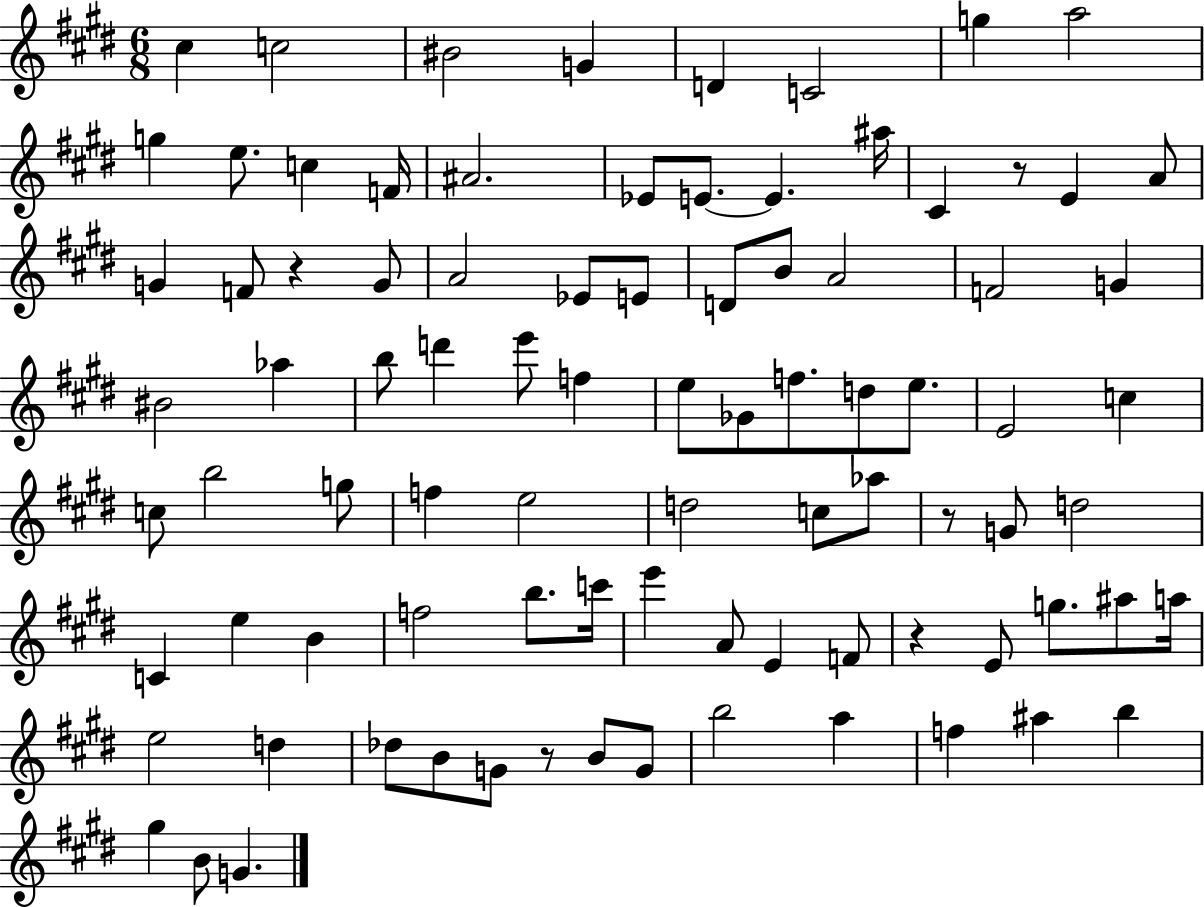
C#5/q C5/h B#4/h G4/q D4/q C4/h G5/q A5/h G5/q E5/e. C5/q F4/s A#4/h. Eb4/e E4/e. E4/q. A#5/s C#4/q R/e E4/q A4/e G4/q F4/e R/q G4/e A4/h Eb4/e E4/e D4/e B4/e A4/h F4/h G4/q B#4/h Ab5/q B5/e D6/q E6/e F5/q E5/e Gb4/e F5/e. D5/e E5/e. E4/h C5/q C5/e B5/h G5/e F5/q E5/h D5/h C5/e Ab5/e R/e G4/e D5/h C4/q E5/q B4/q F5/h B5/e. C6/s E6/q A4/e E4/q F4/e R/q E4/e G5/e. A#5/e A5/s E5/h D5/q Db5/e B4/e G4/e R/e B4/e G4/e B5/h A5/q F5/q A#5/q B5/q G#5/q B4/e G4/q.